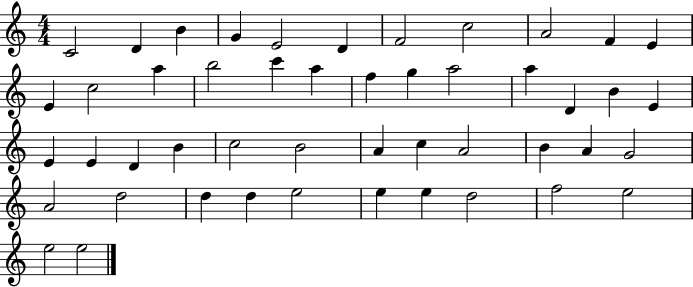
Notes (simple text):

C4/h D4/q B4/q G4/q E4/h D4/q F4/h C5/h A4/h F4/q E4/q E4/q C5/h A5/q B5/h C6/q A5/q F5/q G5/q A5/h A5/q D4/q B4/q E4/q E4/q E4/q D4/q B4/q C5/h B4/h A4/q C5/q A4/h B4/q A4/q G4/h A4/h D5/h D5/q D5/q E5/h E5/q E5/q D5/h F5/h E5/h E5/h E5/h